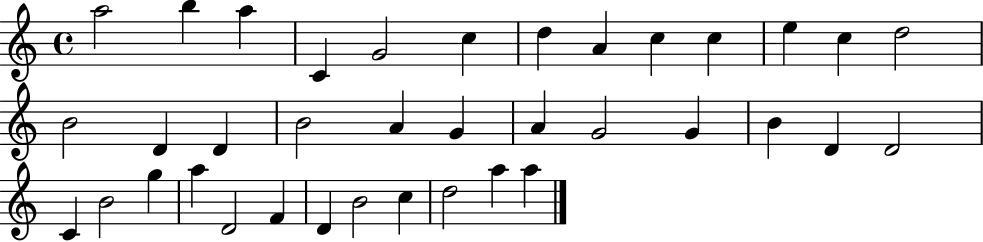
{
  \clef treble
  \time 4/4
  \defaultTimeSignature
  \key c \major
  a''2 b''4 a''4 | c'4 g'2 c''4 | d''4 a'4 c''4 c''4 | e''4 c''4 d''2 | \break b'2 d'4 d'4 | b'2 a'4 g'4 | a'4 g'2 g'4 | b'4 d'4 d'2 | \break c'4 b'2 g''4 | a''4 d'2 f'4 | d'4 b'2 c''4 | d''2 a''4 a''4 | \break \bar "|."
}